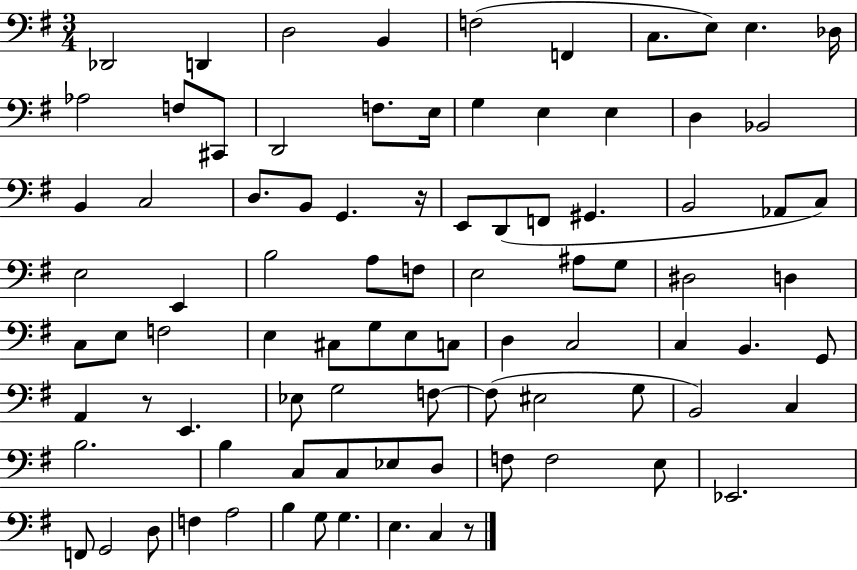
Db2/h D2/q D3/h B2/q F3/h F2/q C3/e. E3/e E3/q. Db3/s Ab3/h F3/e C#2/e D2/h F3/e. E3/s G3/q E3/q E3/q D3/q Bb2/h B2/q C3/h D3/e. B2/e G2/q. R/s E2/e D2/e F2/e G#2/q. B2/h Ab2/e C3/e E3/h E2/q B3/h A3/e F3/e E3/h A#3/e G3/e D#3/h D3/q C3/e E3/e F3/h E3/q C#3/e G3/e E3/e C3/e D3/q C3/h C3/q B2/q. G2/e A2/q R/e E2/q. Eb3/e G3/h F3/e F3/e E#3/h G3/e B2/h C3/q B3/h. B3/q C3/e C3/e Eb3/e D3/e F3/e F3/h E3/e Eb2/h. F2/e G2/h D3/e F3/q A3/h B3/q G3/e G3/q. E3/q. C3/q R/e